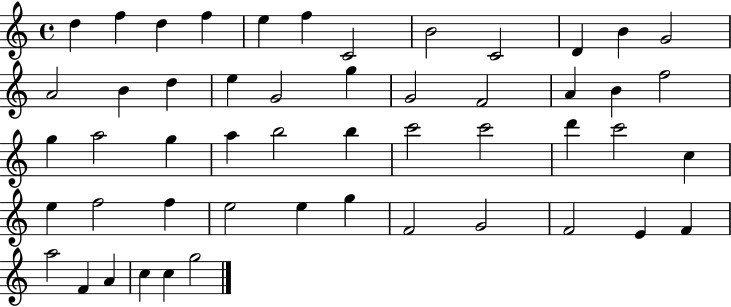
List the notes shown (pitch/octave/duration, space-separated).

D5/q F5/q D5/q F5/q E5/q F5/q C4/h B4/h C4/h D4/q B4/q G4/h A4/h B4/q D5/q E5/q G4/h G5/q G4/h F4/h A4/q B4/q F5/h G5/q A5/h G5/q A5/q B5/h B5/q C6/h C6/h D6/q C6/h C5/q E5/q F5/h F5/q E5/h E5/q G5/q F4/h G4/h F4/h E4/q F4/q A5/h F4/q A4/q C5/q C5/q G5/h